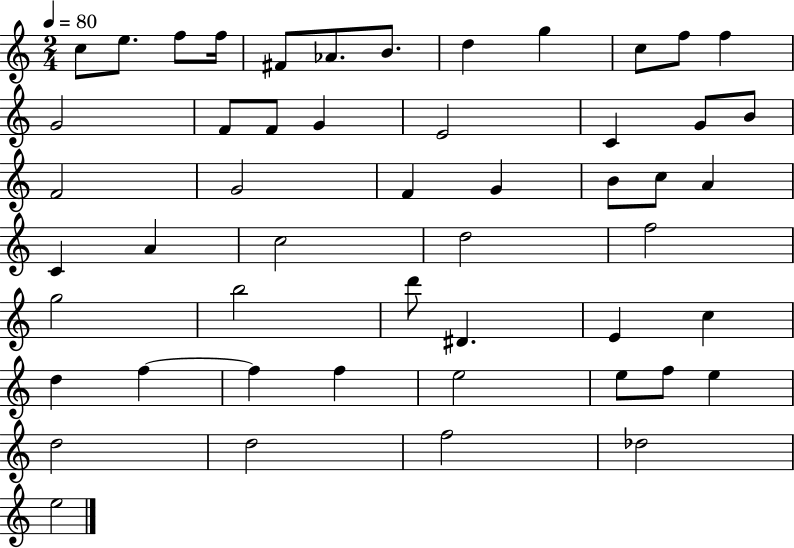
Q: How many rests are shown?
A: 0